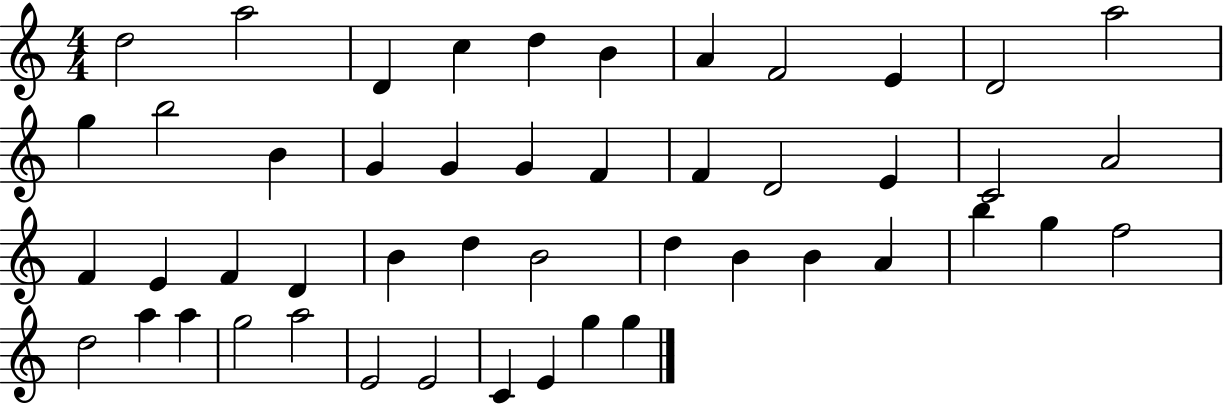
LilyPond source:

{
  \clef treble
  \numericTimeSignature
  \time 4/4
  \key c \major
  d''2 a''2 | d'4 c''4 d''4 b'4 | a'4 f'2 e'4 | d'2 a''2 | \break g''4 b''2 b'4 | g'4 g'4 g'4 f'4 | f'4 d'2 e'4 | c'2 a'2 | \break f'4 e'4 f'4 d'4 | b'4 d''4 b'2 | d''4 b'4 b'4 a'4 | b''4 g''4 f''2 | \break d''2 a''4 a''4 | g''2 a''2 | e'2 e'2 | c'4 e'4 g''4 g''4 | \break \bar "|."
}